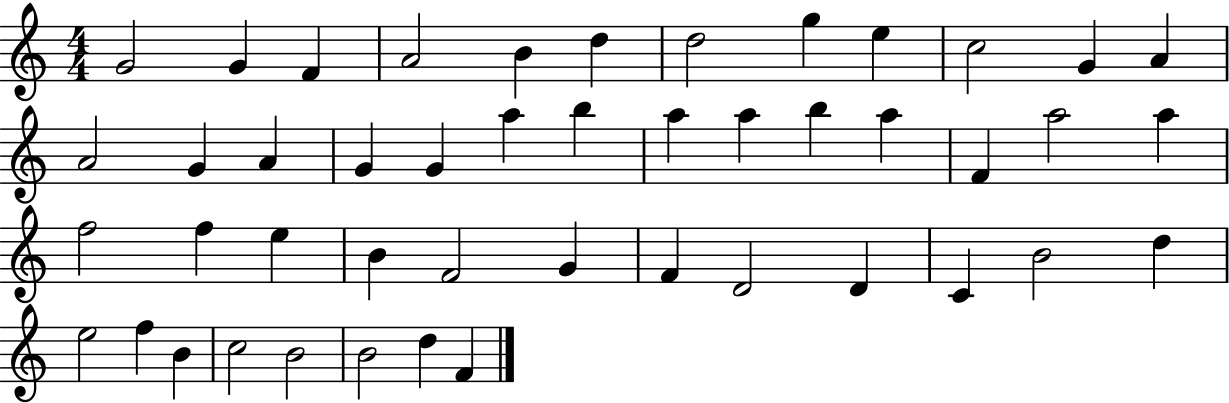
G4/h G4/q F4/q A4/h B4/q D5/q D5/h G5/q E5/q C5/h G4/q A4/q A4/h G4/q A4/q G4/q G4/q A5/q B5/q A5/q A5/q B5/q A5/q F4/q A5/h A5/q F5/h F5/q E5/q B4/q F4/h G4/q F4/q D4/h D4/q C4/q B4/h D5/q E5/h F5/q B4/q C5/h B4/h B4/h D5/q F4/q